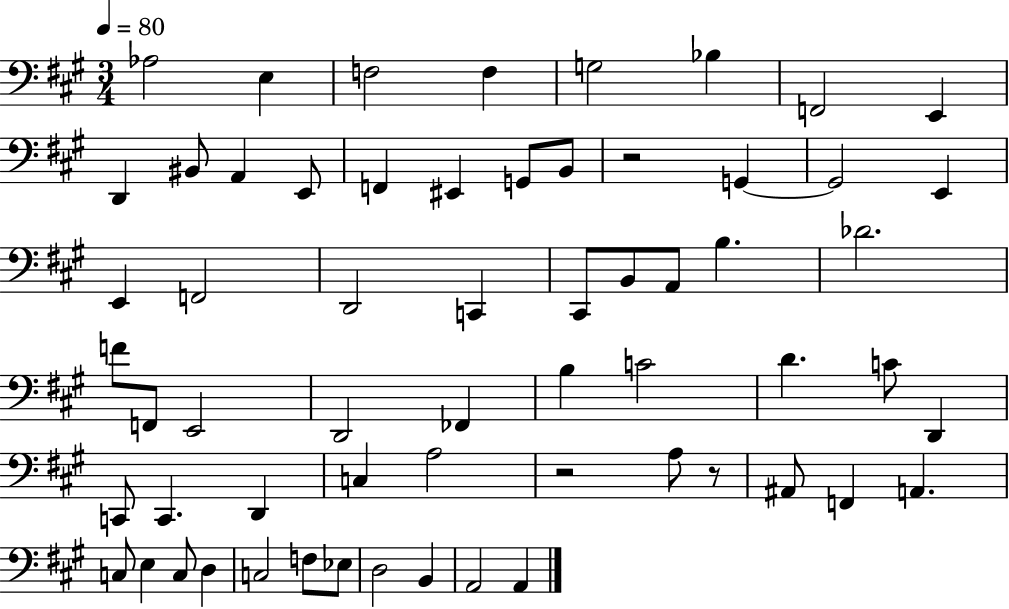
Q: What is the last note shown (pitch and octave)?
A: A2